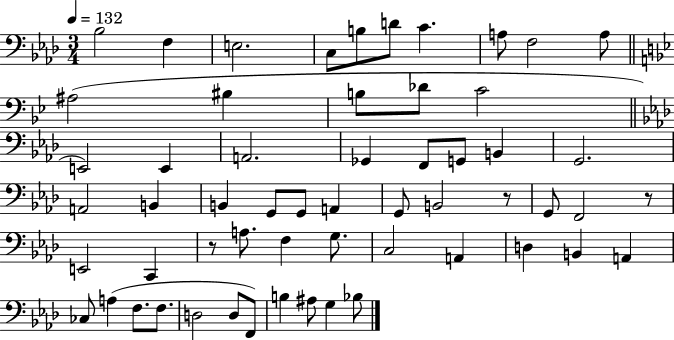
X:1
T:
M:3/4
L:1/8
Q:1/4=132
K:Ab clef=bass
B,4 F,2 | =E,6 | C, =B, =D C3 | =A, F,4 =A, ||
K:Gm clef=bass
(^A,4 ^B,2 | =B, _D C4 ||
K:Ab clef=bass
=E,,4) =E,,2 | =A,,6 | _G,,2 F,, =G,, =B,,2 | G,,6 |
=A,,4 =B,,2 | =B,,2 G,, G,, =A,,2 | G,, =B,,4 z | G,, F,,4 z |
=E,,4 C,,2 | z =A,3/2 F,2 G,3/2 | C,4 =A,,2 | =D,2 =B,,2 =A,,2 |
_C, (=A,2 F,3/2 F,3/2 | =D,4 =D, F,,) | =B,2 ^A, G,2 _B, |]